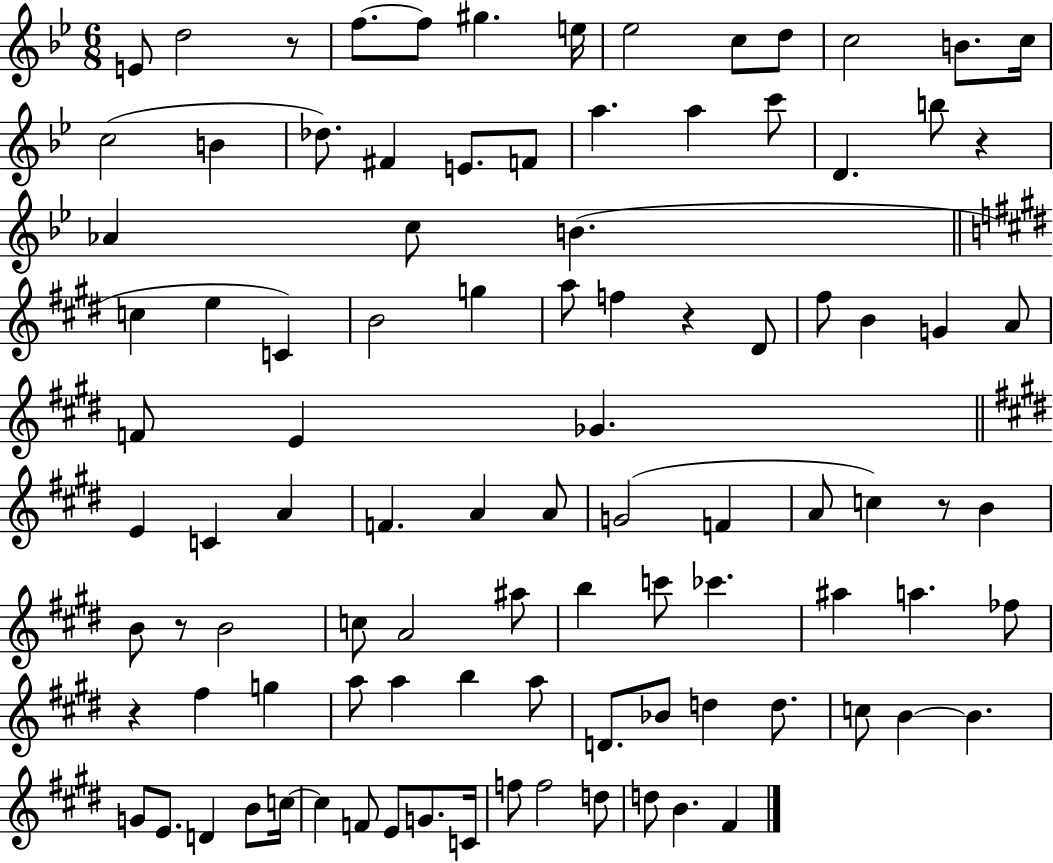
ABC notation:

X:1
T:
M:6/8
L:1/8
K:Bb
=E d4 z | f3/2- f ^g3 =e/2 | e4 c d | c4 =B3/2 c/2 |
(c4 =B2 | _d3/2) ^F2 =E3/2 =F | a3 a2 c' | D3 =b z2 |
_A2 c (=B3 ||
K:E
=c2 e2 =C2) | B4 =g2 | a =f2 z2 D | f B2 =G2 A |
=F E2 _G3 ||
K:E
E2 =C2 A2 | =F3 A2 A | (=G4 =F2 | A =c2) z B2 |
B z B4 | =c A4 ^a | b2 =c' _c'3 | ^a2 =a3 _f |
z2 f2 =g2 | a a2 b2 a | =D3/2 _B =d2 =d3/2 | =c B2- B3 |
=G E3/2 =D2 B =c/2- | =c2 =F E =G3/2 =C/2 | =f =f4 =d | =d B3 F2 |]